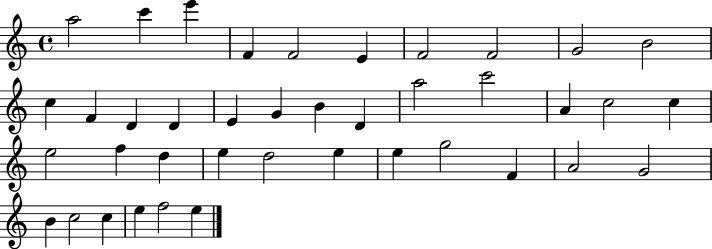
A5/h C6/q E6/q F4/q F4/h E4/q F4/h F4/h G4/h B4/h C5/q F4/q D4/q D4/q E4/q G4/q B4/q D4/q A5/h C6/h A4/q C5/h C5/q E5/h F5/q D5/q E5/q D5/h E5/q E5/q G5/h F4/q A4/h G4/h B4/q C5/h C5/q E5/q F5/h E5/q